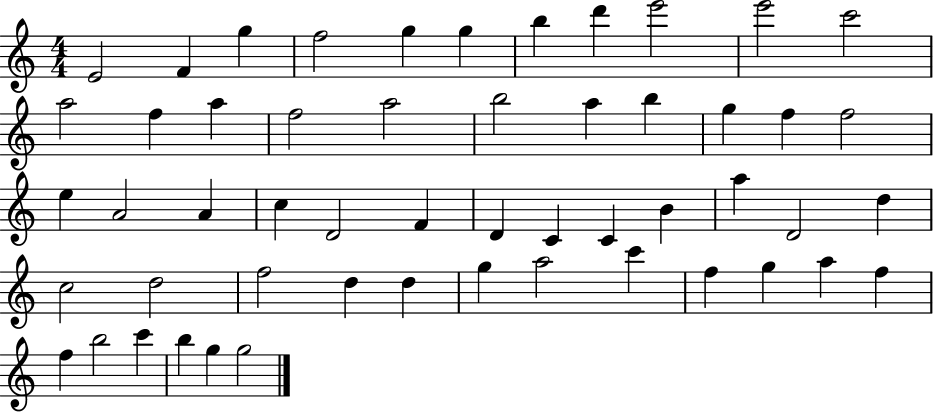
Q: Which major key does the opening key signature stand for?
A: C major